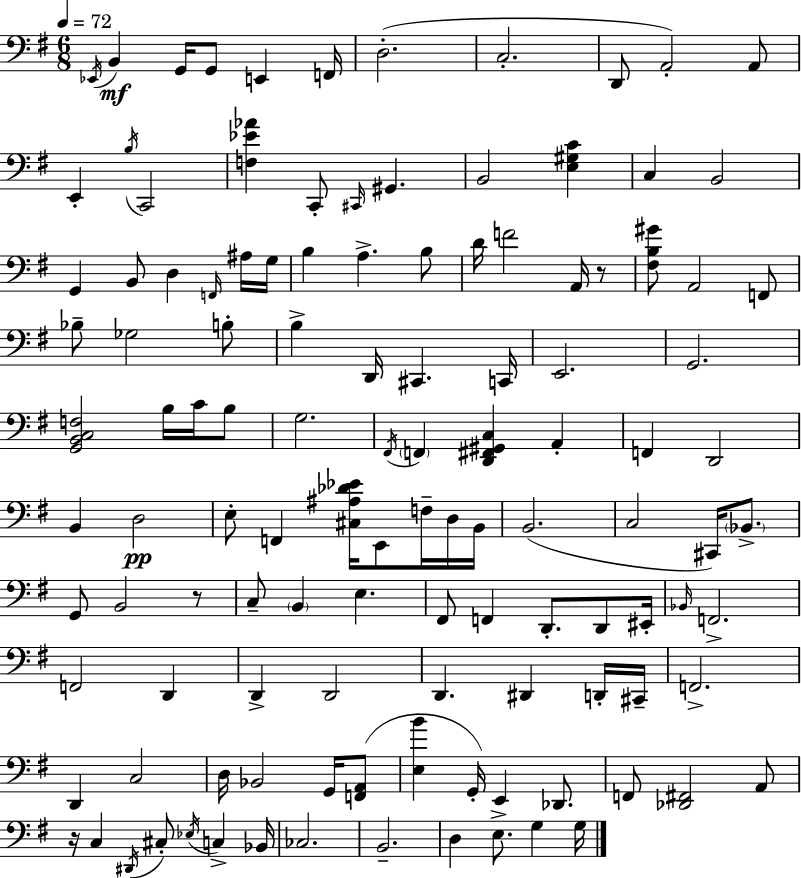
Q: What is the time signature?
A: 6/8